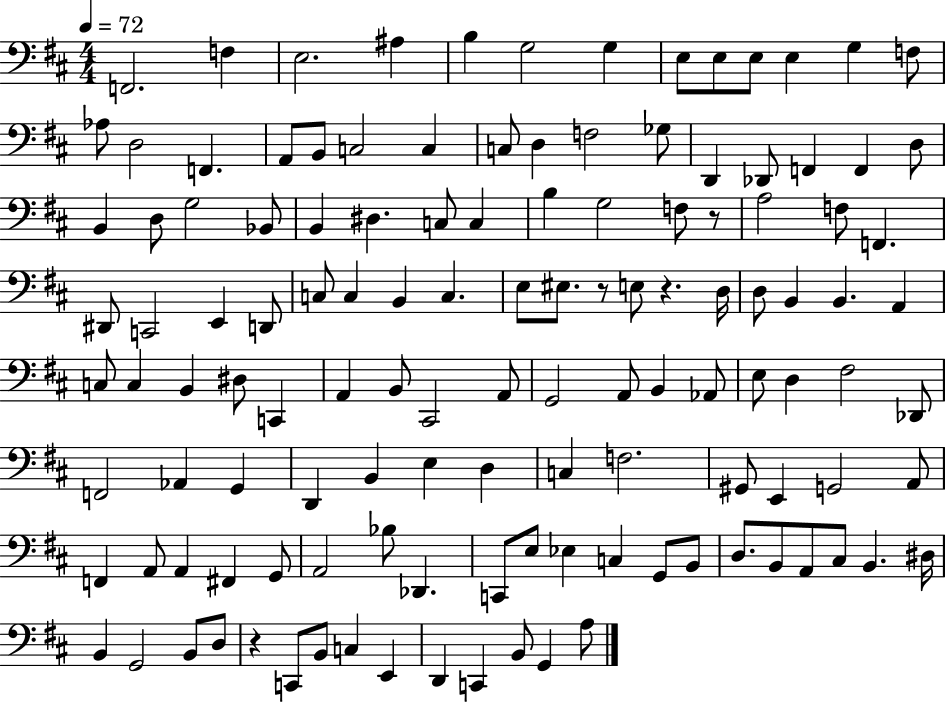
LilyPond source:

{
  \clef bass
  \numericTimeSignature
  \time 4/4
  \key d \major
  \tempo 4 = 72
  f,2. f4 | e2. ais4 | b4 g2 g4 | e8 e8 e8 e4 g4 f8 | \break aes8 d2 f,4. | a,8 b,8 c2 c4 | c8 d4 f2 ges8 | d,4 des,8 f,4 f,4 d8 | \break b,4 d8 g2 bes,8 | b,4 dis4. c8 c4 | b4 g2 f8 r8 | a2 f8 f,4. | \break dis,8 c,2 e,4 d,8 | c8 c4 b,4 c4. | e8 eis8. r8 e8 r4. d16 | d8 b,4 b,4. a,4 | \break c8 c4 b,4 dis8 c,4 | a,4 b,8 cis,2 a,8 | g,2 a,8 b,4 aes,8 | e8 d4 fis2 des,8 | \break f,2 aes,4 g,4 | d,4 b,4 e4 d4 | c4 f2. | gis,8 e,4 g,2 a,8 | \break f,4 a,8 a,4 fis,4 g,8 | a,2 bes8 des,4. | c,8 e8 ees4 c4 g,8 b,8 | d8. b,8 a,8 cis8 b,4. dis16 | \break b,4 g,2 b,8 d8 | r4 c,8 b,8 c4 e,4 | d,4 c,4 b,8 g,4 a8 | \bar "|."
}